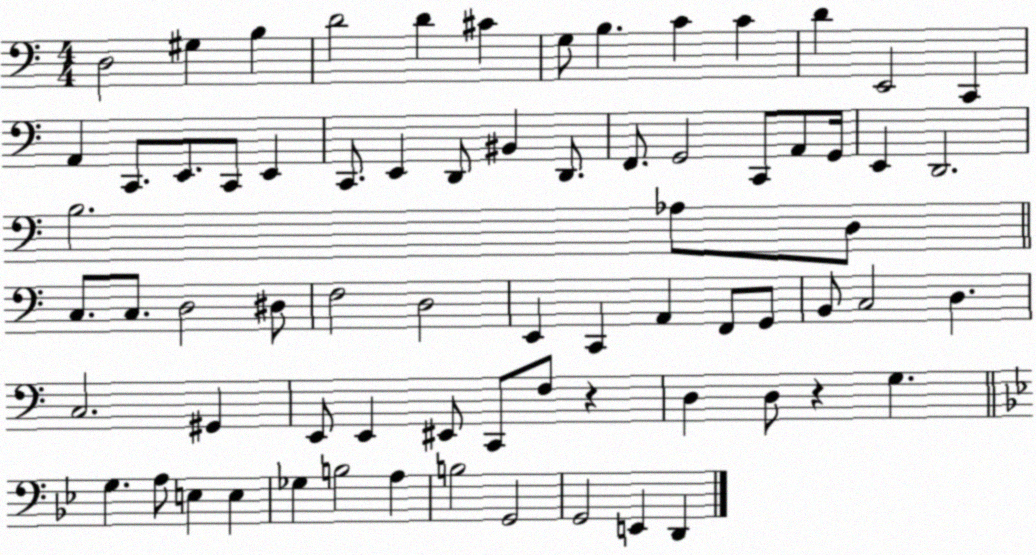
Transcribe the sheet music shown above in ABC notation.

X:1
T:
M:4/4
L:1/8
K:C clef=bass
D,4 ^G,2 B,2 | D4 D2 ^C2 | G, B,3 C2 C2 | D2 E,,4 C,,2 |
A,,2 C,,3/2 E,,3/2 C,, E,,2 | C,,3/2 E,,2 D,, ^B,,2 D,,3/2 | F,,3/2 G,,4 C,, A,, G,,/2 | E,,2 D,,6 |
B,6 _A, D, ||
K:Am clef=bass
C,3/2 C,3/2 D,4 ^D, | F,4 D,4 | E,,2 C,,2 A,,2 F,, G,, | B,, C,4 D,3 |
C,6 ^G,,2 | E,, E,,2 ^E,, C,, F, z2 | D,2 D, z2 G,3 ||
K:Gm clef=bass
G,3 A, =E,2 =E,2 | _G,2 =B,4 A,2 | =B,4 G,,4 | G,,4 =E,,2 D,,2 |]